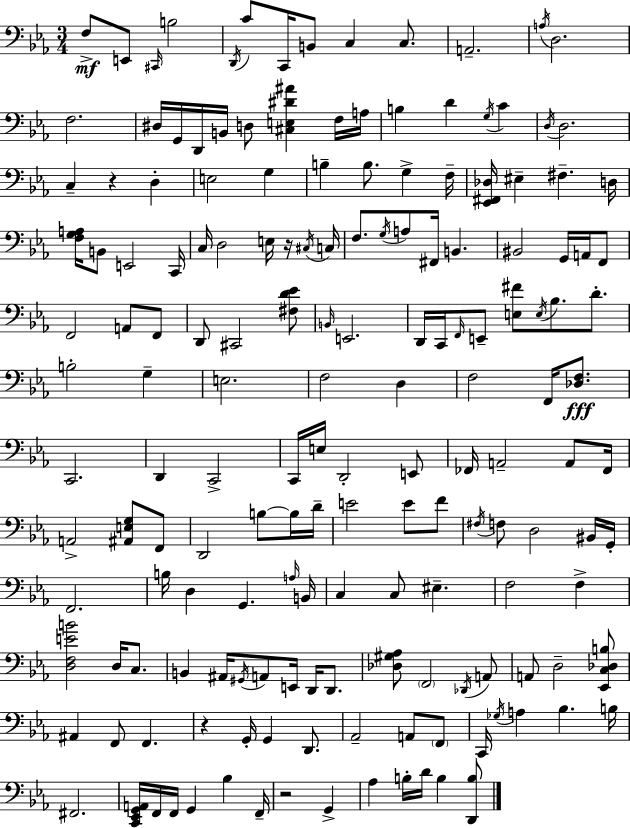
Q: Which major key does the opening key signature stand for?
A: Eb major